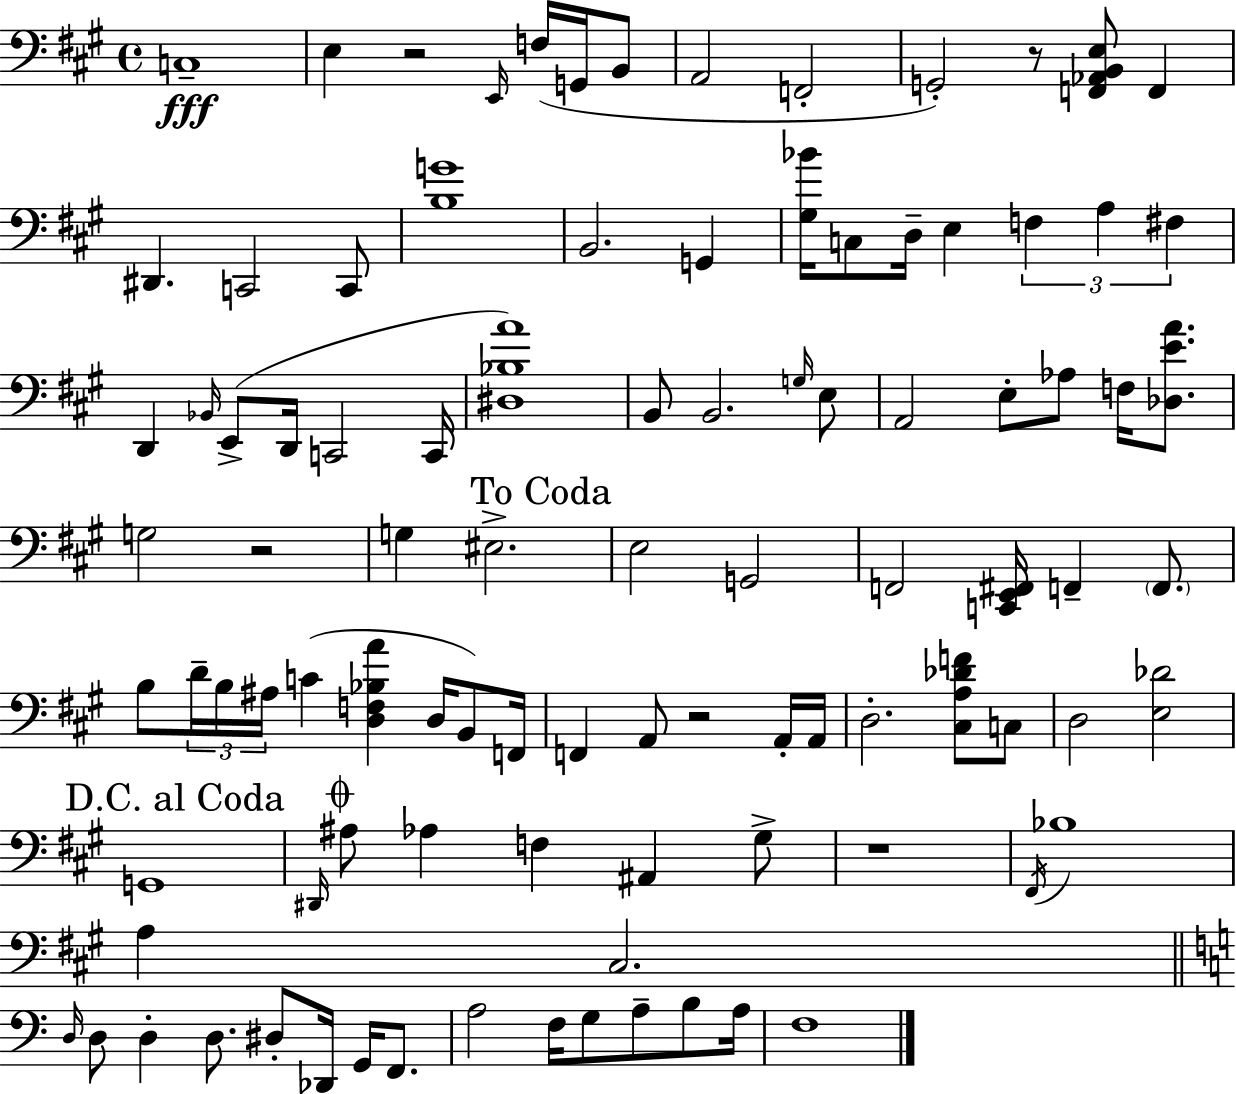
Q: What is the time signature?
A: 4/4